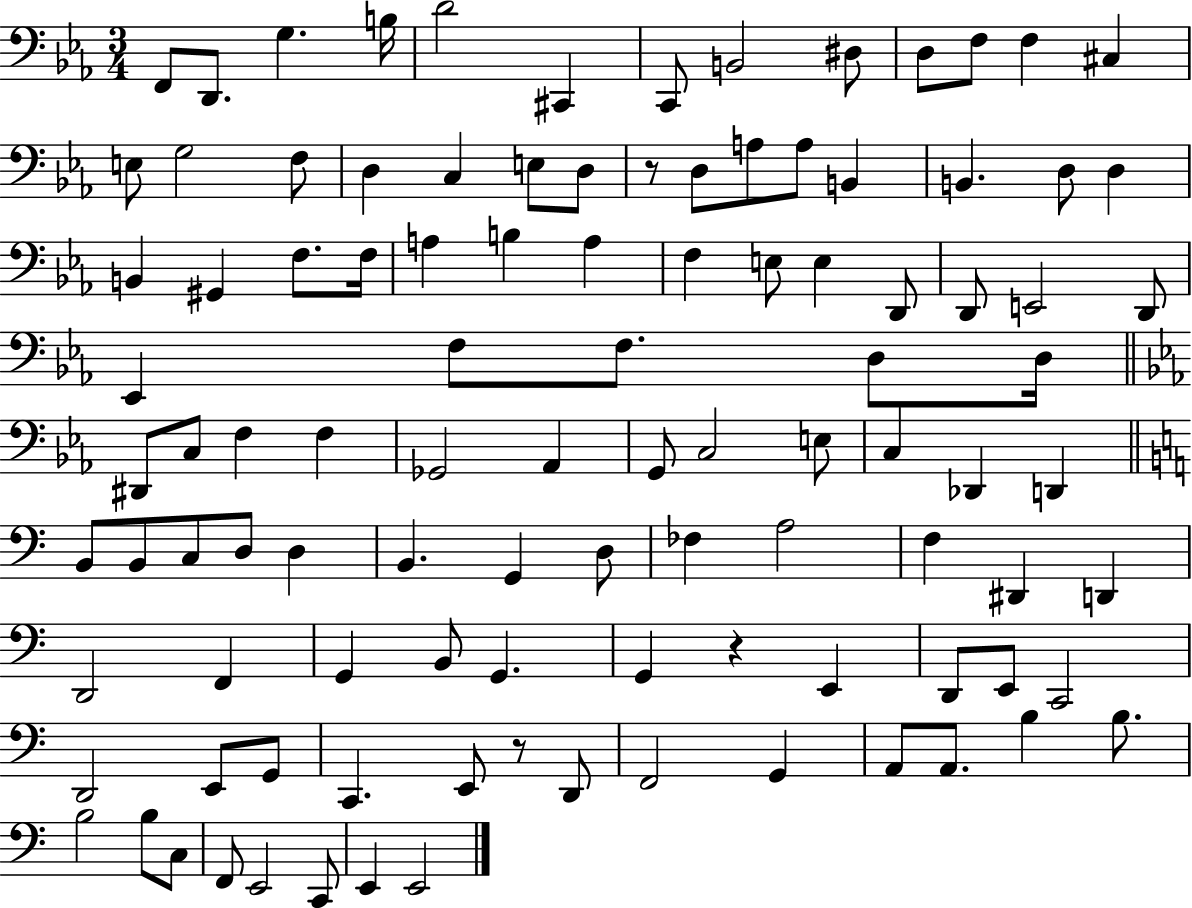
F2/e D2/e. G3/q. B3/s D4/h C#2/q C2/e B2/h D#3/e D3/e F3/e F3/q C#3/q E3/e G3/h F3/e D3/q C3/q E3/e D3/e R/e D3/e A3/e A3/e B2/q B2/q. D3/e D3/q B2/q G#2/q F3/e. F3/s A3/q B3/q A3/q F3/q E3/e E3/q D2/e D2/e E2/h D2/e Eb2/q F3/e F3/e. D3/e D3/s D#2/e C3/e F3/q F3/q Gb2/h Ab2/q G2/e C3/h E3/e C3/q Db2/q D2/q B2/e B2/e C3/e D3/e D3/q B2/q. G2/q D3/e Fb3/q A3/h F3/q D#2/q D2/q D2/h F2/q G2/q B2/e G2/q. G2/q R/q E2/q D2/e E2/e C2/h D2/h E2/e G2/e C2/q. E2/e R/e D2/e F2/h G2/q A2/e A2/e. B3/q B3/e. B3/h B3/e C3/e F2/e E2/h C2/e E2/q E2/h